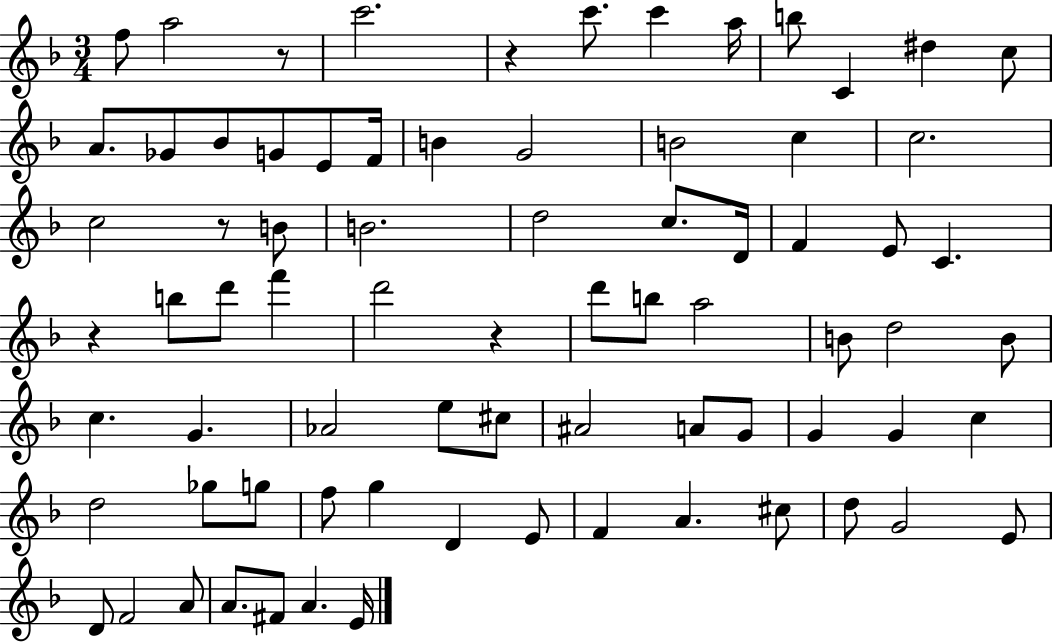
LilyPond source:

{
  \clef treble
  \numericTimeSignature
  \time 3/4
  \key f \major
  f''8 a''2 r8 | c'''2. | r4 c'''8. c'''4 a''16 | b''8 c'4 dis''4 c''8 | \break a'8. ges'8 bes'8 g'8 e'8 f'16 | b'4 g'2 | b'2 c''4 | c''2. | \break c''2 r8 b'8 | b'2. | d''2 c''8. d'16 | f'4 e'8 c'4. | \break r4 b''8 d'''8 f'''4 | d'''2 r4 | d'''8 b''8 a''2 | b'8 d''2 b'8 | \break c''4. g'4. | aes'2 e''8 cis''8 | ais'2 a'8 g'8 | g'4 g'4 c''4 | \break d''2 ges''8 g''8 | f''8 g''4 d'4 e'8 | f'4 a'4. cis''8 | d''8 g'2 e'8 | \break d'8 f'2 a'8 | a'8. fis'8 a'4. e'16 | \bar "|."
}